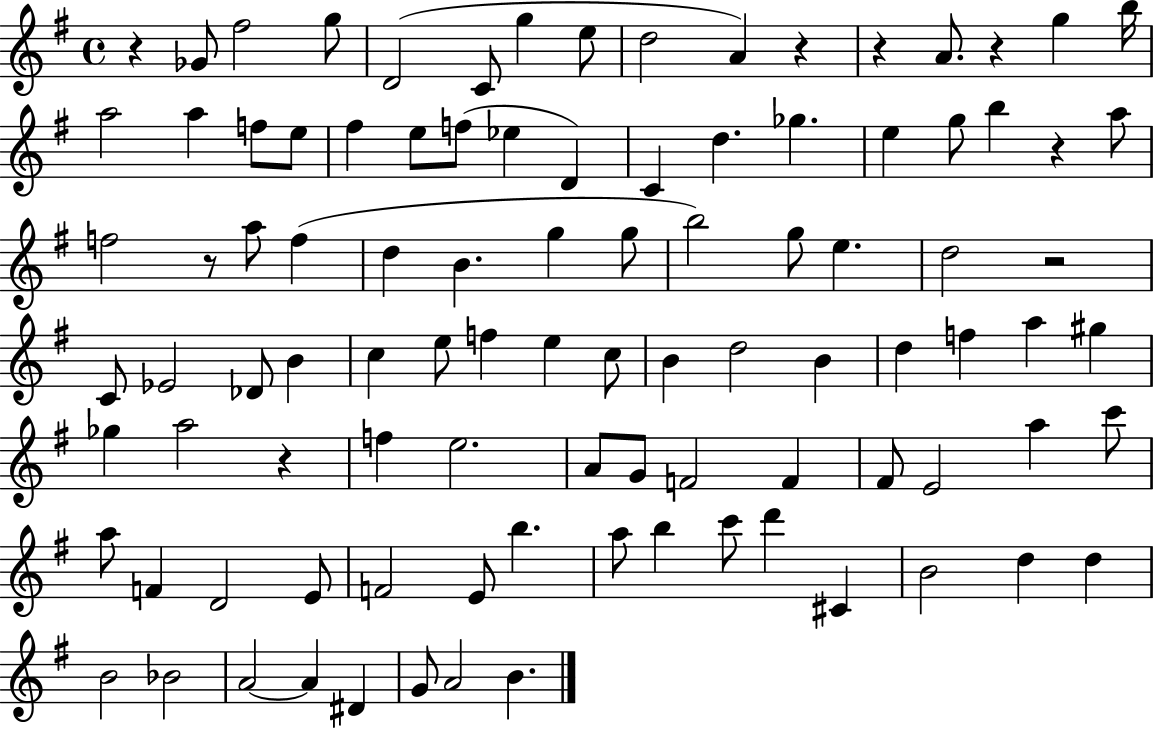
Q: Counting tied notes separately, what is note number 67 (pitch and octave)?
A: C6